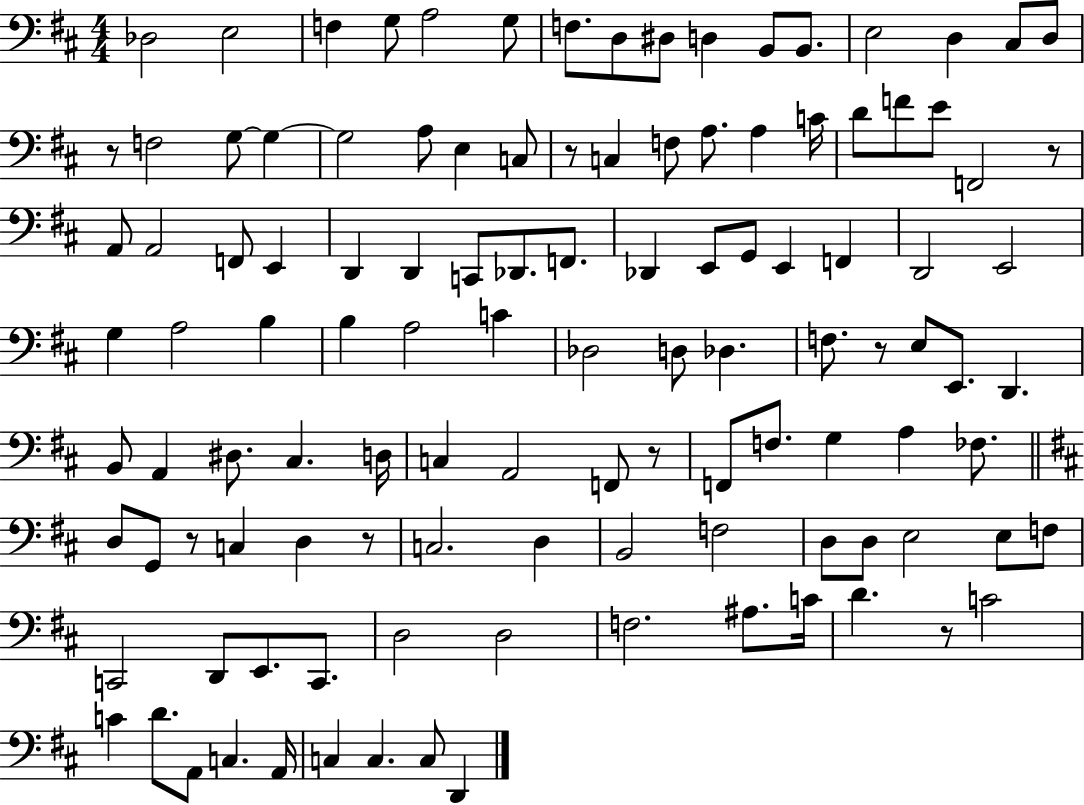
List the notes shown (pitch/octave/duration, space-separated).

Db3/h E3/h F3/q G3/e A3/h G3/e F3/e. D3/e D#3/e D3/q B2/e B2/e. E3/h D3/q C#3/e D3/e R/e F3/h G3/e G3/q G3/h A3/e E3/q C3/e R/e C3/q F3/e A3/e. A3/q C4/s D4/e F4/e E4/e F2/h R/e A2/e A2/h F2/e E2/q D2/q D2/q C2/e Db2/e. F2/e. Db2/q E2/e G2/e E2/q F2/q D2/h E2/h G3/q A3/h B3/q B3/q A3/h C4/q Db3/h D3/e Db3/q. F3/e. R/e E3/e E2/e. D2/q. B2/e A2/q D#3/e. C#3/q. D3/s C3/q A2/h F2/e R/e F2/e F3/e. G3/q A3/q Fb3/e. D3/e G2/e R/e C3/q D3/q R/e C3/h. D3/q B2/h F3/h D3/e D3/e E3/h E3/e F3/e C2/h D2/e E2/e. C2/e. D3/h D3/h F3/h. A#3/e. C4/s D4/q. R/e C4/h C4/q D4/e. A2/e C3/q. A2/s C3/q C3/q. C3/e D2/q